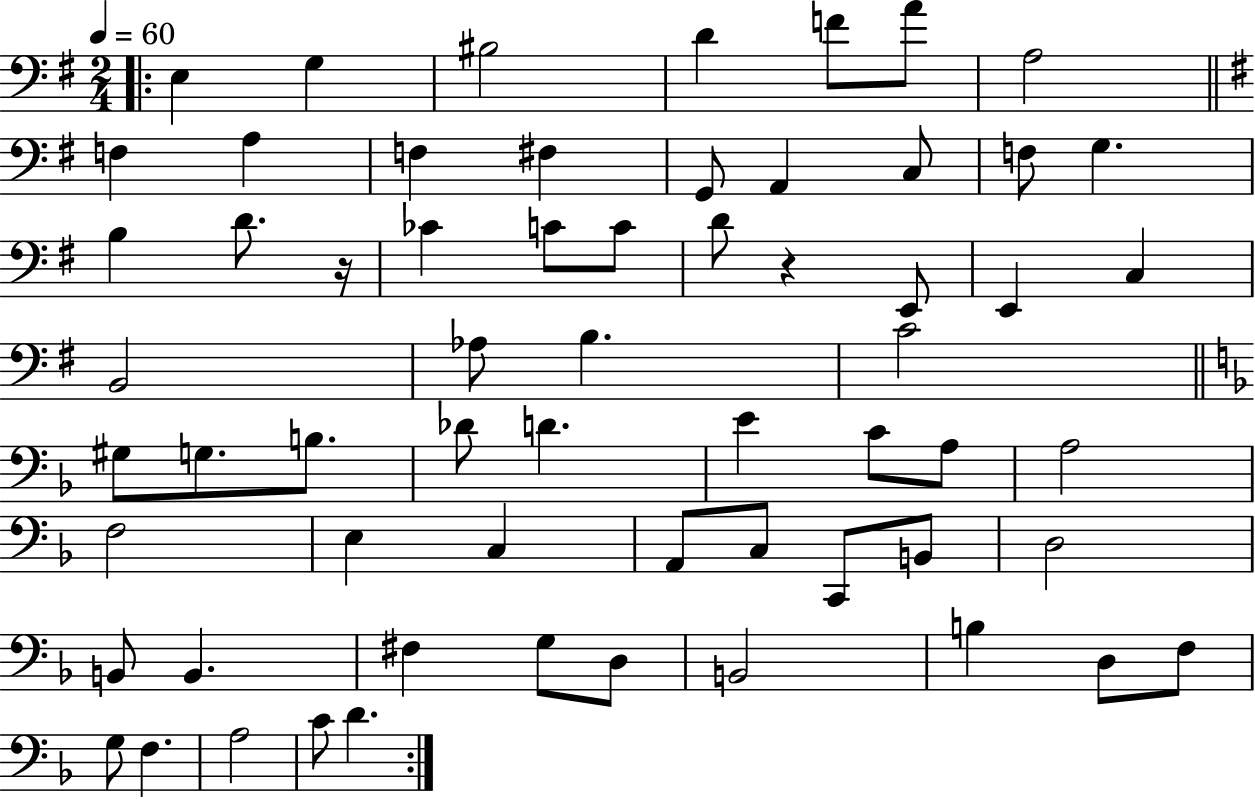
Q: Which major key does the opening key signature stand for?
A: G major